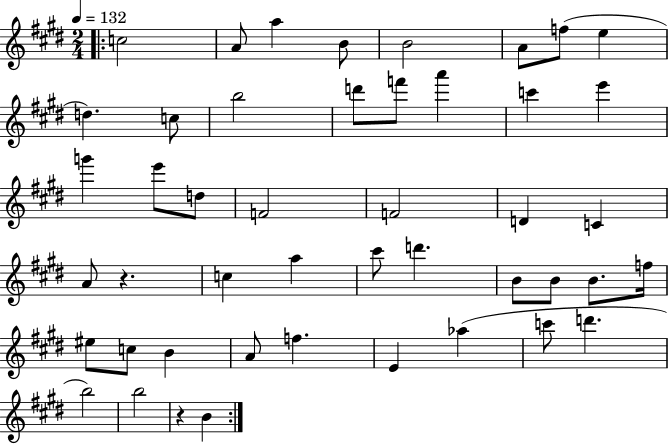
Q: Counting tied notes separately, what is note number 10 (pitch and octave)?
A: C5